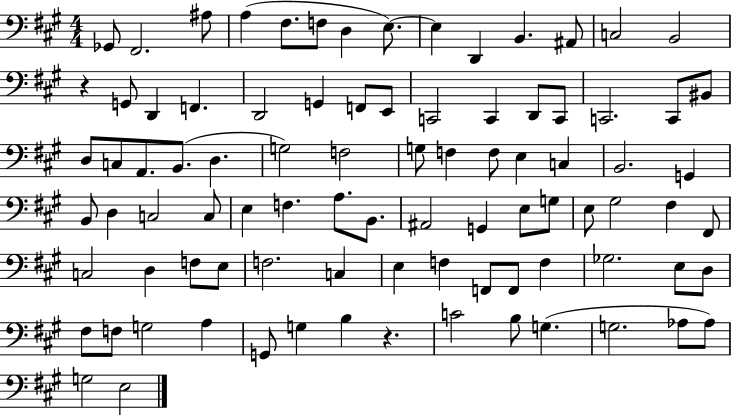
X:1
T:
M:4/4
L:1/8
K:A clef=bass
_G,, F,,6 ^A, | (A,2 F,3/2 =F, D,2 E,3/2-) | E,2 D,,2 B,,3 ^A,, | =C,4 B,,4 |
z2 =G,, D,,2 =F,,3 | D,,4 =G,,2 =F,, E,, | =C,,4 =C,,2 D,, =C,, | =C,,6 =C,, ^B,, |
D, =C, A,,3/2 (B,,3/2 D,3 | =G,4) =F,4 | =G, =F,2 =F, E,2 =C,2 | B,,6 =G,,2 |
B,, D,2 =C,4 =C, | E,2 =F,3 A,3/2 B,,3/2 | ^A,,4 =G,,2 E, =G, | E, G,4 F,2 F,, |
=C,4 D,2 =F, E, | =F,6 =C,2 | E,2 =F,2 =F,, =F,, =F,2 | _G,6 E, D, |
F, =F, =G,4 A,2 | =G,, =G,2 B,2 z3 | =C4 B, (=G,3 | =G,6 _A, _A,) |
=G,4 E,4 |]